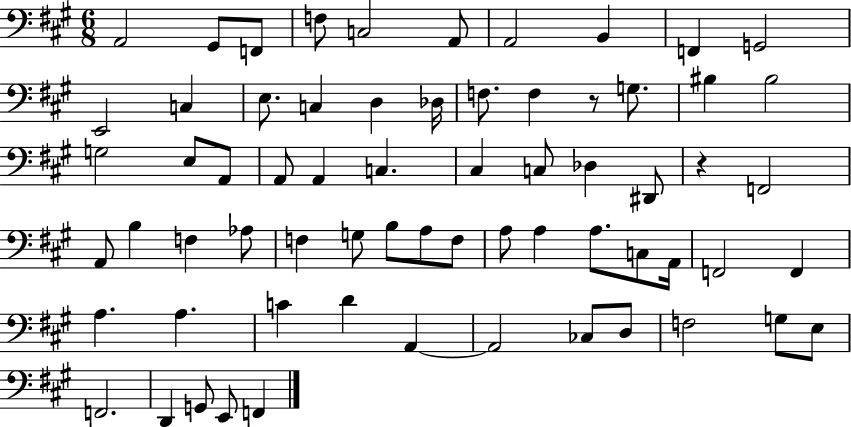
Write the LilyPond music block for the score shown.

{
  \clef bass
  \numericTimeSignature
  \time 6/8
  \key a \major
  a,2 gis,8 f,8 | f8 c2 a,8 | a,2 b,4 | f,4 g,2 | \break e,2 c4 | e8. c4 d4 des16 | f8. f4 r8 g8. | bis4 bis2 | \break g2 e8 a,8 | a,8 a,4 c4. | cis4 c8 des4 dis,8 | r4 f,2 | \break a,8 b4 f4 aes8 | f4 g8 b8 a8 f8 | a8 a4 a8. c8 a,16 | f,2 f,4 | \break a4. a4. | c'4 d'4 a,4~ | a,2 ces8 d8 | f2 g8 e8 | \break f,2. | d,4 g,8 e,8 f,4 | \bar "|."
}